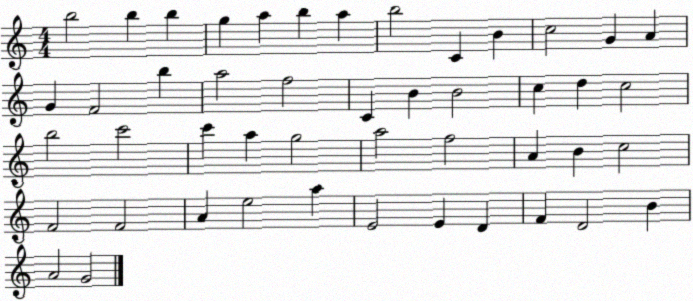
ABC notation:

X:1
T:
M:4/4
L:1/8
K:C
b4 b2 b2 | g2 a2 b2 a2 | b4 C2 B2 | c4 G2 A2 |
G2 F4 b2 | a4 f4 | C2 B2 B4 | c2 d2 c4 |
b4 c'4 | c'2 a2 g4 | a4 f4 | A2 B2 c4 |
F4 F4 | A2 e4 a2 | E4 E2 D2 | F2 D4 B2 |
A4 G4 |]